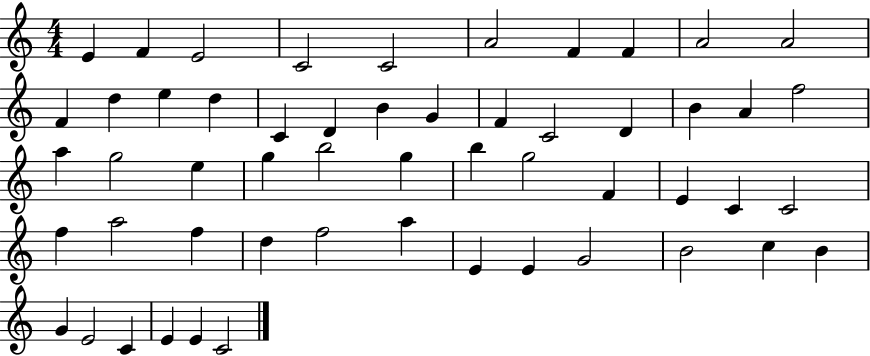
X:1
T:
M:4/4
L:1/8
K:C
E2 F2 E4 | C4 C4 | A4 F2 F2 | A4 A4 |
F2 d2 e2 d2 | C2 D2 B2 G2 | F2 C4 D2 | B2 A2 f4 |
a2 g4 e2 | g2 b4 g2 | b2 g4 F2 | E2 C2 C4 |
f2 a4 f2 | d2 f4 a2 | E2 E2 G4 | B4 c2 B2 |
G2 E4 C2 | E2 E2 C4 |]